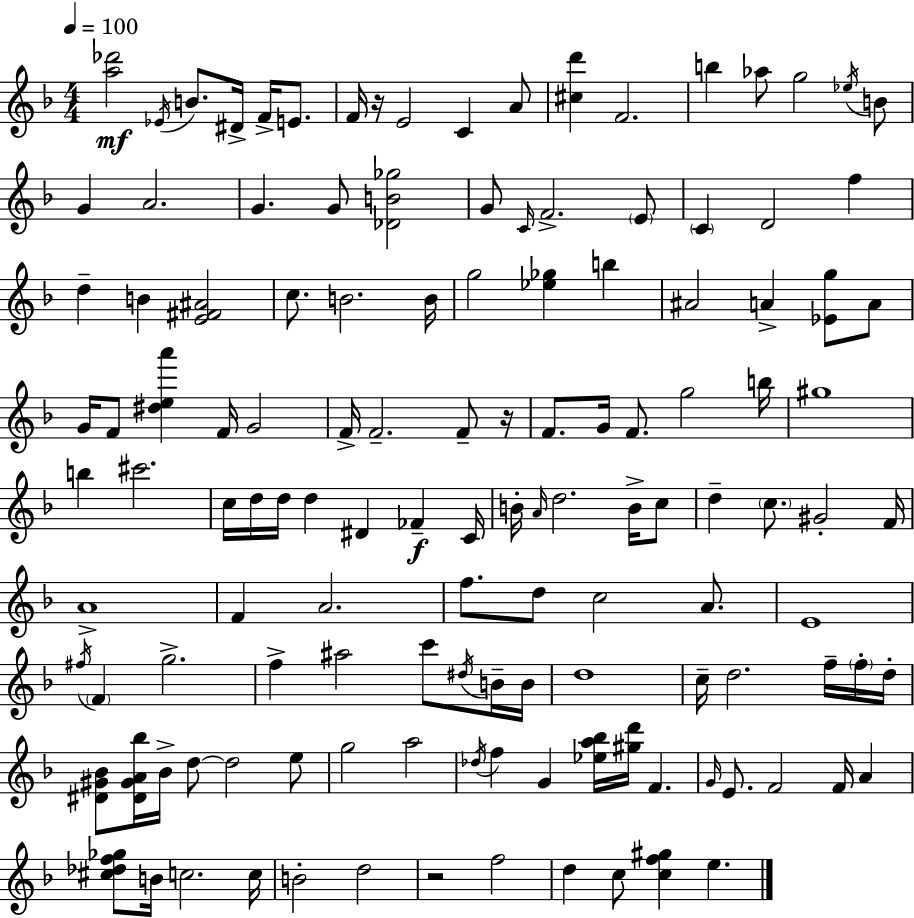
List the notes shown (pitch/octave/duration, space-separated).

[A5,Db6]/h {Eb4/s} B4/e. D#4/s F4/s E4/e. F4/s R/s E4/h C4/q A4/e [C#5,D6]/q F4/h. B5/q Ab5/e G5/h {Eb5/s} B4/e G4/q A4/h. G4/q. G4/e [Db4,B4,Gb5]/h G4/e {C4/s} F4/h. E4/e C4/q D4/h F5/q D5/q B4/q [E4,F#4,A#4]/h C5/e. B4/h. B4/s G5/h [Eb5,Gb5]/q B5/q A#4/h A4/q [Eb4,G5]/e A4/e G4/s F4/e [D#5,E5,A6]/q F4/s G4/h F4/s F4/h. F4/e R/s F4/e. G4/s F4/e. G5/h B5/s G#5/w B5/q C#6/h. C5/s D5/s D5/s D5/q D#4/q Fb4/q C4/s B4/s {A4/s} D5/h. B4/s C5/e D5/q C5/e. G#4/h F4/s A4/w F4/q A4/h. F5/e. D5/e C5/h A4/e. E4/w {F#5/s} F4/q G5/h. F5/q A#5/h C6/e {D#5/s} B4/s B4/s D5/w C5/s D5/h. F5/s F5/s D5/s [D#4,G#4,Bb4]/e [D#4,G#4,A4,Bb5]/s Bb4/s D5/e D5/h E5/e G5/h A5/h {Db5/s} F5/q G4/q [Eb5,A5,Bb5]/s [G#5,D6]/s F4/q. {G4/s} E4/e. F4/h F4/s A4/q [C#5,Db5,F5,Gb5]/e B4/s C5/h. C5/s B4/h D5/h R/h F5/h D5/q C5/e [C5,F5,G#5]/q E5/q.